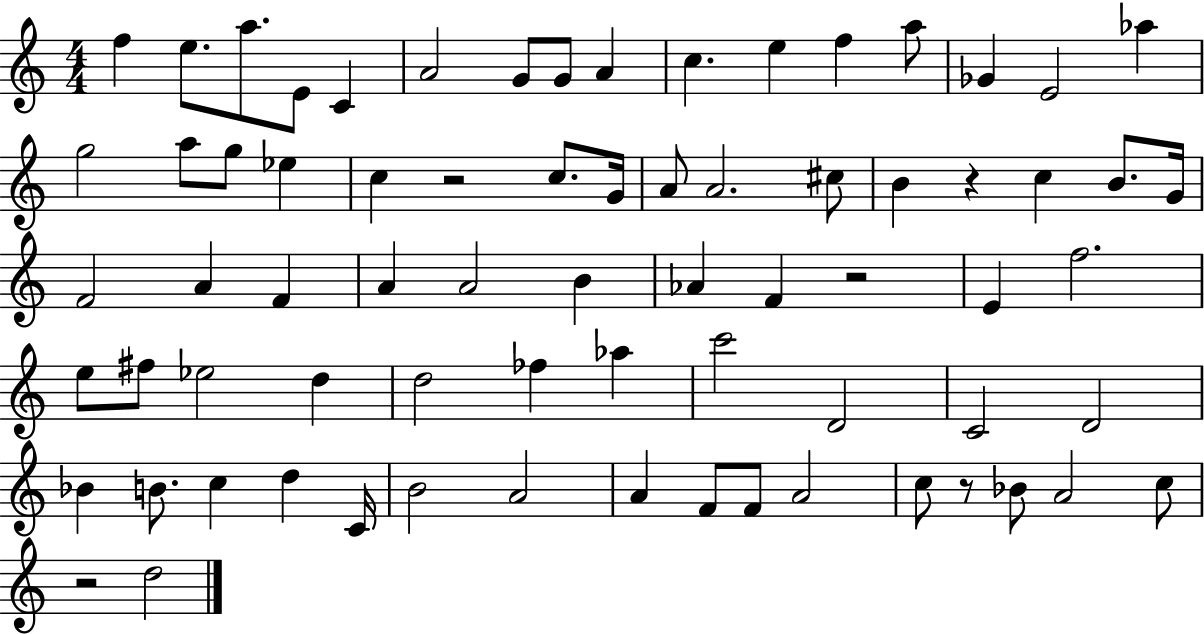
X:1
T:
M:4/4
L:1/8
K:C
f2 e3/2 a3/2 E C2 | A4 G G A2 | c3 e2 f2 a | _G2 E4 _a2 |
g4 a g _e2 | c2 z4 c3/2 G/2 | A A6 ^c | B2 z2 c2 B3/2 G/2 |
F4 A2 F2 | A2 A4 B2 | _A2 F2 z4 | E2 f6 |
e ^f _e4 d2 | d4 _f2 _a2 | c'4 D4 | C4 D4 |
_B2 =B3/2 c2 d2 C/2 | B4 A4 | A2 F F A4 | c z _B A4 c |
z4 d4 |]